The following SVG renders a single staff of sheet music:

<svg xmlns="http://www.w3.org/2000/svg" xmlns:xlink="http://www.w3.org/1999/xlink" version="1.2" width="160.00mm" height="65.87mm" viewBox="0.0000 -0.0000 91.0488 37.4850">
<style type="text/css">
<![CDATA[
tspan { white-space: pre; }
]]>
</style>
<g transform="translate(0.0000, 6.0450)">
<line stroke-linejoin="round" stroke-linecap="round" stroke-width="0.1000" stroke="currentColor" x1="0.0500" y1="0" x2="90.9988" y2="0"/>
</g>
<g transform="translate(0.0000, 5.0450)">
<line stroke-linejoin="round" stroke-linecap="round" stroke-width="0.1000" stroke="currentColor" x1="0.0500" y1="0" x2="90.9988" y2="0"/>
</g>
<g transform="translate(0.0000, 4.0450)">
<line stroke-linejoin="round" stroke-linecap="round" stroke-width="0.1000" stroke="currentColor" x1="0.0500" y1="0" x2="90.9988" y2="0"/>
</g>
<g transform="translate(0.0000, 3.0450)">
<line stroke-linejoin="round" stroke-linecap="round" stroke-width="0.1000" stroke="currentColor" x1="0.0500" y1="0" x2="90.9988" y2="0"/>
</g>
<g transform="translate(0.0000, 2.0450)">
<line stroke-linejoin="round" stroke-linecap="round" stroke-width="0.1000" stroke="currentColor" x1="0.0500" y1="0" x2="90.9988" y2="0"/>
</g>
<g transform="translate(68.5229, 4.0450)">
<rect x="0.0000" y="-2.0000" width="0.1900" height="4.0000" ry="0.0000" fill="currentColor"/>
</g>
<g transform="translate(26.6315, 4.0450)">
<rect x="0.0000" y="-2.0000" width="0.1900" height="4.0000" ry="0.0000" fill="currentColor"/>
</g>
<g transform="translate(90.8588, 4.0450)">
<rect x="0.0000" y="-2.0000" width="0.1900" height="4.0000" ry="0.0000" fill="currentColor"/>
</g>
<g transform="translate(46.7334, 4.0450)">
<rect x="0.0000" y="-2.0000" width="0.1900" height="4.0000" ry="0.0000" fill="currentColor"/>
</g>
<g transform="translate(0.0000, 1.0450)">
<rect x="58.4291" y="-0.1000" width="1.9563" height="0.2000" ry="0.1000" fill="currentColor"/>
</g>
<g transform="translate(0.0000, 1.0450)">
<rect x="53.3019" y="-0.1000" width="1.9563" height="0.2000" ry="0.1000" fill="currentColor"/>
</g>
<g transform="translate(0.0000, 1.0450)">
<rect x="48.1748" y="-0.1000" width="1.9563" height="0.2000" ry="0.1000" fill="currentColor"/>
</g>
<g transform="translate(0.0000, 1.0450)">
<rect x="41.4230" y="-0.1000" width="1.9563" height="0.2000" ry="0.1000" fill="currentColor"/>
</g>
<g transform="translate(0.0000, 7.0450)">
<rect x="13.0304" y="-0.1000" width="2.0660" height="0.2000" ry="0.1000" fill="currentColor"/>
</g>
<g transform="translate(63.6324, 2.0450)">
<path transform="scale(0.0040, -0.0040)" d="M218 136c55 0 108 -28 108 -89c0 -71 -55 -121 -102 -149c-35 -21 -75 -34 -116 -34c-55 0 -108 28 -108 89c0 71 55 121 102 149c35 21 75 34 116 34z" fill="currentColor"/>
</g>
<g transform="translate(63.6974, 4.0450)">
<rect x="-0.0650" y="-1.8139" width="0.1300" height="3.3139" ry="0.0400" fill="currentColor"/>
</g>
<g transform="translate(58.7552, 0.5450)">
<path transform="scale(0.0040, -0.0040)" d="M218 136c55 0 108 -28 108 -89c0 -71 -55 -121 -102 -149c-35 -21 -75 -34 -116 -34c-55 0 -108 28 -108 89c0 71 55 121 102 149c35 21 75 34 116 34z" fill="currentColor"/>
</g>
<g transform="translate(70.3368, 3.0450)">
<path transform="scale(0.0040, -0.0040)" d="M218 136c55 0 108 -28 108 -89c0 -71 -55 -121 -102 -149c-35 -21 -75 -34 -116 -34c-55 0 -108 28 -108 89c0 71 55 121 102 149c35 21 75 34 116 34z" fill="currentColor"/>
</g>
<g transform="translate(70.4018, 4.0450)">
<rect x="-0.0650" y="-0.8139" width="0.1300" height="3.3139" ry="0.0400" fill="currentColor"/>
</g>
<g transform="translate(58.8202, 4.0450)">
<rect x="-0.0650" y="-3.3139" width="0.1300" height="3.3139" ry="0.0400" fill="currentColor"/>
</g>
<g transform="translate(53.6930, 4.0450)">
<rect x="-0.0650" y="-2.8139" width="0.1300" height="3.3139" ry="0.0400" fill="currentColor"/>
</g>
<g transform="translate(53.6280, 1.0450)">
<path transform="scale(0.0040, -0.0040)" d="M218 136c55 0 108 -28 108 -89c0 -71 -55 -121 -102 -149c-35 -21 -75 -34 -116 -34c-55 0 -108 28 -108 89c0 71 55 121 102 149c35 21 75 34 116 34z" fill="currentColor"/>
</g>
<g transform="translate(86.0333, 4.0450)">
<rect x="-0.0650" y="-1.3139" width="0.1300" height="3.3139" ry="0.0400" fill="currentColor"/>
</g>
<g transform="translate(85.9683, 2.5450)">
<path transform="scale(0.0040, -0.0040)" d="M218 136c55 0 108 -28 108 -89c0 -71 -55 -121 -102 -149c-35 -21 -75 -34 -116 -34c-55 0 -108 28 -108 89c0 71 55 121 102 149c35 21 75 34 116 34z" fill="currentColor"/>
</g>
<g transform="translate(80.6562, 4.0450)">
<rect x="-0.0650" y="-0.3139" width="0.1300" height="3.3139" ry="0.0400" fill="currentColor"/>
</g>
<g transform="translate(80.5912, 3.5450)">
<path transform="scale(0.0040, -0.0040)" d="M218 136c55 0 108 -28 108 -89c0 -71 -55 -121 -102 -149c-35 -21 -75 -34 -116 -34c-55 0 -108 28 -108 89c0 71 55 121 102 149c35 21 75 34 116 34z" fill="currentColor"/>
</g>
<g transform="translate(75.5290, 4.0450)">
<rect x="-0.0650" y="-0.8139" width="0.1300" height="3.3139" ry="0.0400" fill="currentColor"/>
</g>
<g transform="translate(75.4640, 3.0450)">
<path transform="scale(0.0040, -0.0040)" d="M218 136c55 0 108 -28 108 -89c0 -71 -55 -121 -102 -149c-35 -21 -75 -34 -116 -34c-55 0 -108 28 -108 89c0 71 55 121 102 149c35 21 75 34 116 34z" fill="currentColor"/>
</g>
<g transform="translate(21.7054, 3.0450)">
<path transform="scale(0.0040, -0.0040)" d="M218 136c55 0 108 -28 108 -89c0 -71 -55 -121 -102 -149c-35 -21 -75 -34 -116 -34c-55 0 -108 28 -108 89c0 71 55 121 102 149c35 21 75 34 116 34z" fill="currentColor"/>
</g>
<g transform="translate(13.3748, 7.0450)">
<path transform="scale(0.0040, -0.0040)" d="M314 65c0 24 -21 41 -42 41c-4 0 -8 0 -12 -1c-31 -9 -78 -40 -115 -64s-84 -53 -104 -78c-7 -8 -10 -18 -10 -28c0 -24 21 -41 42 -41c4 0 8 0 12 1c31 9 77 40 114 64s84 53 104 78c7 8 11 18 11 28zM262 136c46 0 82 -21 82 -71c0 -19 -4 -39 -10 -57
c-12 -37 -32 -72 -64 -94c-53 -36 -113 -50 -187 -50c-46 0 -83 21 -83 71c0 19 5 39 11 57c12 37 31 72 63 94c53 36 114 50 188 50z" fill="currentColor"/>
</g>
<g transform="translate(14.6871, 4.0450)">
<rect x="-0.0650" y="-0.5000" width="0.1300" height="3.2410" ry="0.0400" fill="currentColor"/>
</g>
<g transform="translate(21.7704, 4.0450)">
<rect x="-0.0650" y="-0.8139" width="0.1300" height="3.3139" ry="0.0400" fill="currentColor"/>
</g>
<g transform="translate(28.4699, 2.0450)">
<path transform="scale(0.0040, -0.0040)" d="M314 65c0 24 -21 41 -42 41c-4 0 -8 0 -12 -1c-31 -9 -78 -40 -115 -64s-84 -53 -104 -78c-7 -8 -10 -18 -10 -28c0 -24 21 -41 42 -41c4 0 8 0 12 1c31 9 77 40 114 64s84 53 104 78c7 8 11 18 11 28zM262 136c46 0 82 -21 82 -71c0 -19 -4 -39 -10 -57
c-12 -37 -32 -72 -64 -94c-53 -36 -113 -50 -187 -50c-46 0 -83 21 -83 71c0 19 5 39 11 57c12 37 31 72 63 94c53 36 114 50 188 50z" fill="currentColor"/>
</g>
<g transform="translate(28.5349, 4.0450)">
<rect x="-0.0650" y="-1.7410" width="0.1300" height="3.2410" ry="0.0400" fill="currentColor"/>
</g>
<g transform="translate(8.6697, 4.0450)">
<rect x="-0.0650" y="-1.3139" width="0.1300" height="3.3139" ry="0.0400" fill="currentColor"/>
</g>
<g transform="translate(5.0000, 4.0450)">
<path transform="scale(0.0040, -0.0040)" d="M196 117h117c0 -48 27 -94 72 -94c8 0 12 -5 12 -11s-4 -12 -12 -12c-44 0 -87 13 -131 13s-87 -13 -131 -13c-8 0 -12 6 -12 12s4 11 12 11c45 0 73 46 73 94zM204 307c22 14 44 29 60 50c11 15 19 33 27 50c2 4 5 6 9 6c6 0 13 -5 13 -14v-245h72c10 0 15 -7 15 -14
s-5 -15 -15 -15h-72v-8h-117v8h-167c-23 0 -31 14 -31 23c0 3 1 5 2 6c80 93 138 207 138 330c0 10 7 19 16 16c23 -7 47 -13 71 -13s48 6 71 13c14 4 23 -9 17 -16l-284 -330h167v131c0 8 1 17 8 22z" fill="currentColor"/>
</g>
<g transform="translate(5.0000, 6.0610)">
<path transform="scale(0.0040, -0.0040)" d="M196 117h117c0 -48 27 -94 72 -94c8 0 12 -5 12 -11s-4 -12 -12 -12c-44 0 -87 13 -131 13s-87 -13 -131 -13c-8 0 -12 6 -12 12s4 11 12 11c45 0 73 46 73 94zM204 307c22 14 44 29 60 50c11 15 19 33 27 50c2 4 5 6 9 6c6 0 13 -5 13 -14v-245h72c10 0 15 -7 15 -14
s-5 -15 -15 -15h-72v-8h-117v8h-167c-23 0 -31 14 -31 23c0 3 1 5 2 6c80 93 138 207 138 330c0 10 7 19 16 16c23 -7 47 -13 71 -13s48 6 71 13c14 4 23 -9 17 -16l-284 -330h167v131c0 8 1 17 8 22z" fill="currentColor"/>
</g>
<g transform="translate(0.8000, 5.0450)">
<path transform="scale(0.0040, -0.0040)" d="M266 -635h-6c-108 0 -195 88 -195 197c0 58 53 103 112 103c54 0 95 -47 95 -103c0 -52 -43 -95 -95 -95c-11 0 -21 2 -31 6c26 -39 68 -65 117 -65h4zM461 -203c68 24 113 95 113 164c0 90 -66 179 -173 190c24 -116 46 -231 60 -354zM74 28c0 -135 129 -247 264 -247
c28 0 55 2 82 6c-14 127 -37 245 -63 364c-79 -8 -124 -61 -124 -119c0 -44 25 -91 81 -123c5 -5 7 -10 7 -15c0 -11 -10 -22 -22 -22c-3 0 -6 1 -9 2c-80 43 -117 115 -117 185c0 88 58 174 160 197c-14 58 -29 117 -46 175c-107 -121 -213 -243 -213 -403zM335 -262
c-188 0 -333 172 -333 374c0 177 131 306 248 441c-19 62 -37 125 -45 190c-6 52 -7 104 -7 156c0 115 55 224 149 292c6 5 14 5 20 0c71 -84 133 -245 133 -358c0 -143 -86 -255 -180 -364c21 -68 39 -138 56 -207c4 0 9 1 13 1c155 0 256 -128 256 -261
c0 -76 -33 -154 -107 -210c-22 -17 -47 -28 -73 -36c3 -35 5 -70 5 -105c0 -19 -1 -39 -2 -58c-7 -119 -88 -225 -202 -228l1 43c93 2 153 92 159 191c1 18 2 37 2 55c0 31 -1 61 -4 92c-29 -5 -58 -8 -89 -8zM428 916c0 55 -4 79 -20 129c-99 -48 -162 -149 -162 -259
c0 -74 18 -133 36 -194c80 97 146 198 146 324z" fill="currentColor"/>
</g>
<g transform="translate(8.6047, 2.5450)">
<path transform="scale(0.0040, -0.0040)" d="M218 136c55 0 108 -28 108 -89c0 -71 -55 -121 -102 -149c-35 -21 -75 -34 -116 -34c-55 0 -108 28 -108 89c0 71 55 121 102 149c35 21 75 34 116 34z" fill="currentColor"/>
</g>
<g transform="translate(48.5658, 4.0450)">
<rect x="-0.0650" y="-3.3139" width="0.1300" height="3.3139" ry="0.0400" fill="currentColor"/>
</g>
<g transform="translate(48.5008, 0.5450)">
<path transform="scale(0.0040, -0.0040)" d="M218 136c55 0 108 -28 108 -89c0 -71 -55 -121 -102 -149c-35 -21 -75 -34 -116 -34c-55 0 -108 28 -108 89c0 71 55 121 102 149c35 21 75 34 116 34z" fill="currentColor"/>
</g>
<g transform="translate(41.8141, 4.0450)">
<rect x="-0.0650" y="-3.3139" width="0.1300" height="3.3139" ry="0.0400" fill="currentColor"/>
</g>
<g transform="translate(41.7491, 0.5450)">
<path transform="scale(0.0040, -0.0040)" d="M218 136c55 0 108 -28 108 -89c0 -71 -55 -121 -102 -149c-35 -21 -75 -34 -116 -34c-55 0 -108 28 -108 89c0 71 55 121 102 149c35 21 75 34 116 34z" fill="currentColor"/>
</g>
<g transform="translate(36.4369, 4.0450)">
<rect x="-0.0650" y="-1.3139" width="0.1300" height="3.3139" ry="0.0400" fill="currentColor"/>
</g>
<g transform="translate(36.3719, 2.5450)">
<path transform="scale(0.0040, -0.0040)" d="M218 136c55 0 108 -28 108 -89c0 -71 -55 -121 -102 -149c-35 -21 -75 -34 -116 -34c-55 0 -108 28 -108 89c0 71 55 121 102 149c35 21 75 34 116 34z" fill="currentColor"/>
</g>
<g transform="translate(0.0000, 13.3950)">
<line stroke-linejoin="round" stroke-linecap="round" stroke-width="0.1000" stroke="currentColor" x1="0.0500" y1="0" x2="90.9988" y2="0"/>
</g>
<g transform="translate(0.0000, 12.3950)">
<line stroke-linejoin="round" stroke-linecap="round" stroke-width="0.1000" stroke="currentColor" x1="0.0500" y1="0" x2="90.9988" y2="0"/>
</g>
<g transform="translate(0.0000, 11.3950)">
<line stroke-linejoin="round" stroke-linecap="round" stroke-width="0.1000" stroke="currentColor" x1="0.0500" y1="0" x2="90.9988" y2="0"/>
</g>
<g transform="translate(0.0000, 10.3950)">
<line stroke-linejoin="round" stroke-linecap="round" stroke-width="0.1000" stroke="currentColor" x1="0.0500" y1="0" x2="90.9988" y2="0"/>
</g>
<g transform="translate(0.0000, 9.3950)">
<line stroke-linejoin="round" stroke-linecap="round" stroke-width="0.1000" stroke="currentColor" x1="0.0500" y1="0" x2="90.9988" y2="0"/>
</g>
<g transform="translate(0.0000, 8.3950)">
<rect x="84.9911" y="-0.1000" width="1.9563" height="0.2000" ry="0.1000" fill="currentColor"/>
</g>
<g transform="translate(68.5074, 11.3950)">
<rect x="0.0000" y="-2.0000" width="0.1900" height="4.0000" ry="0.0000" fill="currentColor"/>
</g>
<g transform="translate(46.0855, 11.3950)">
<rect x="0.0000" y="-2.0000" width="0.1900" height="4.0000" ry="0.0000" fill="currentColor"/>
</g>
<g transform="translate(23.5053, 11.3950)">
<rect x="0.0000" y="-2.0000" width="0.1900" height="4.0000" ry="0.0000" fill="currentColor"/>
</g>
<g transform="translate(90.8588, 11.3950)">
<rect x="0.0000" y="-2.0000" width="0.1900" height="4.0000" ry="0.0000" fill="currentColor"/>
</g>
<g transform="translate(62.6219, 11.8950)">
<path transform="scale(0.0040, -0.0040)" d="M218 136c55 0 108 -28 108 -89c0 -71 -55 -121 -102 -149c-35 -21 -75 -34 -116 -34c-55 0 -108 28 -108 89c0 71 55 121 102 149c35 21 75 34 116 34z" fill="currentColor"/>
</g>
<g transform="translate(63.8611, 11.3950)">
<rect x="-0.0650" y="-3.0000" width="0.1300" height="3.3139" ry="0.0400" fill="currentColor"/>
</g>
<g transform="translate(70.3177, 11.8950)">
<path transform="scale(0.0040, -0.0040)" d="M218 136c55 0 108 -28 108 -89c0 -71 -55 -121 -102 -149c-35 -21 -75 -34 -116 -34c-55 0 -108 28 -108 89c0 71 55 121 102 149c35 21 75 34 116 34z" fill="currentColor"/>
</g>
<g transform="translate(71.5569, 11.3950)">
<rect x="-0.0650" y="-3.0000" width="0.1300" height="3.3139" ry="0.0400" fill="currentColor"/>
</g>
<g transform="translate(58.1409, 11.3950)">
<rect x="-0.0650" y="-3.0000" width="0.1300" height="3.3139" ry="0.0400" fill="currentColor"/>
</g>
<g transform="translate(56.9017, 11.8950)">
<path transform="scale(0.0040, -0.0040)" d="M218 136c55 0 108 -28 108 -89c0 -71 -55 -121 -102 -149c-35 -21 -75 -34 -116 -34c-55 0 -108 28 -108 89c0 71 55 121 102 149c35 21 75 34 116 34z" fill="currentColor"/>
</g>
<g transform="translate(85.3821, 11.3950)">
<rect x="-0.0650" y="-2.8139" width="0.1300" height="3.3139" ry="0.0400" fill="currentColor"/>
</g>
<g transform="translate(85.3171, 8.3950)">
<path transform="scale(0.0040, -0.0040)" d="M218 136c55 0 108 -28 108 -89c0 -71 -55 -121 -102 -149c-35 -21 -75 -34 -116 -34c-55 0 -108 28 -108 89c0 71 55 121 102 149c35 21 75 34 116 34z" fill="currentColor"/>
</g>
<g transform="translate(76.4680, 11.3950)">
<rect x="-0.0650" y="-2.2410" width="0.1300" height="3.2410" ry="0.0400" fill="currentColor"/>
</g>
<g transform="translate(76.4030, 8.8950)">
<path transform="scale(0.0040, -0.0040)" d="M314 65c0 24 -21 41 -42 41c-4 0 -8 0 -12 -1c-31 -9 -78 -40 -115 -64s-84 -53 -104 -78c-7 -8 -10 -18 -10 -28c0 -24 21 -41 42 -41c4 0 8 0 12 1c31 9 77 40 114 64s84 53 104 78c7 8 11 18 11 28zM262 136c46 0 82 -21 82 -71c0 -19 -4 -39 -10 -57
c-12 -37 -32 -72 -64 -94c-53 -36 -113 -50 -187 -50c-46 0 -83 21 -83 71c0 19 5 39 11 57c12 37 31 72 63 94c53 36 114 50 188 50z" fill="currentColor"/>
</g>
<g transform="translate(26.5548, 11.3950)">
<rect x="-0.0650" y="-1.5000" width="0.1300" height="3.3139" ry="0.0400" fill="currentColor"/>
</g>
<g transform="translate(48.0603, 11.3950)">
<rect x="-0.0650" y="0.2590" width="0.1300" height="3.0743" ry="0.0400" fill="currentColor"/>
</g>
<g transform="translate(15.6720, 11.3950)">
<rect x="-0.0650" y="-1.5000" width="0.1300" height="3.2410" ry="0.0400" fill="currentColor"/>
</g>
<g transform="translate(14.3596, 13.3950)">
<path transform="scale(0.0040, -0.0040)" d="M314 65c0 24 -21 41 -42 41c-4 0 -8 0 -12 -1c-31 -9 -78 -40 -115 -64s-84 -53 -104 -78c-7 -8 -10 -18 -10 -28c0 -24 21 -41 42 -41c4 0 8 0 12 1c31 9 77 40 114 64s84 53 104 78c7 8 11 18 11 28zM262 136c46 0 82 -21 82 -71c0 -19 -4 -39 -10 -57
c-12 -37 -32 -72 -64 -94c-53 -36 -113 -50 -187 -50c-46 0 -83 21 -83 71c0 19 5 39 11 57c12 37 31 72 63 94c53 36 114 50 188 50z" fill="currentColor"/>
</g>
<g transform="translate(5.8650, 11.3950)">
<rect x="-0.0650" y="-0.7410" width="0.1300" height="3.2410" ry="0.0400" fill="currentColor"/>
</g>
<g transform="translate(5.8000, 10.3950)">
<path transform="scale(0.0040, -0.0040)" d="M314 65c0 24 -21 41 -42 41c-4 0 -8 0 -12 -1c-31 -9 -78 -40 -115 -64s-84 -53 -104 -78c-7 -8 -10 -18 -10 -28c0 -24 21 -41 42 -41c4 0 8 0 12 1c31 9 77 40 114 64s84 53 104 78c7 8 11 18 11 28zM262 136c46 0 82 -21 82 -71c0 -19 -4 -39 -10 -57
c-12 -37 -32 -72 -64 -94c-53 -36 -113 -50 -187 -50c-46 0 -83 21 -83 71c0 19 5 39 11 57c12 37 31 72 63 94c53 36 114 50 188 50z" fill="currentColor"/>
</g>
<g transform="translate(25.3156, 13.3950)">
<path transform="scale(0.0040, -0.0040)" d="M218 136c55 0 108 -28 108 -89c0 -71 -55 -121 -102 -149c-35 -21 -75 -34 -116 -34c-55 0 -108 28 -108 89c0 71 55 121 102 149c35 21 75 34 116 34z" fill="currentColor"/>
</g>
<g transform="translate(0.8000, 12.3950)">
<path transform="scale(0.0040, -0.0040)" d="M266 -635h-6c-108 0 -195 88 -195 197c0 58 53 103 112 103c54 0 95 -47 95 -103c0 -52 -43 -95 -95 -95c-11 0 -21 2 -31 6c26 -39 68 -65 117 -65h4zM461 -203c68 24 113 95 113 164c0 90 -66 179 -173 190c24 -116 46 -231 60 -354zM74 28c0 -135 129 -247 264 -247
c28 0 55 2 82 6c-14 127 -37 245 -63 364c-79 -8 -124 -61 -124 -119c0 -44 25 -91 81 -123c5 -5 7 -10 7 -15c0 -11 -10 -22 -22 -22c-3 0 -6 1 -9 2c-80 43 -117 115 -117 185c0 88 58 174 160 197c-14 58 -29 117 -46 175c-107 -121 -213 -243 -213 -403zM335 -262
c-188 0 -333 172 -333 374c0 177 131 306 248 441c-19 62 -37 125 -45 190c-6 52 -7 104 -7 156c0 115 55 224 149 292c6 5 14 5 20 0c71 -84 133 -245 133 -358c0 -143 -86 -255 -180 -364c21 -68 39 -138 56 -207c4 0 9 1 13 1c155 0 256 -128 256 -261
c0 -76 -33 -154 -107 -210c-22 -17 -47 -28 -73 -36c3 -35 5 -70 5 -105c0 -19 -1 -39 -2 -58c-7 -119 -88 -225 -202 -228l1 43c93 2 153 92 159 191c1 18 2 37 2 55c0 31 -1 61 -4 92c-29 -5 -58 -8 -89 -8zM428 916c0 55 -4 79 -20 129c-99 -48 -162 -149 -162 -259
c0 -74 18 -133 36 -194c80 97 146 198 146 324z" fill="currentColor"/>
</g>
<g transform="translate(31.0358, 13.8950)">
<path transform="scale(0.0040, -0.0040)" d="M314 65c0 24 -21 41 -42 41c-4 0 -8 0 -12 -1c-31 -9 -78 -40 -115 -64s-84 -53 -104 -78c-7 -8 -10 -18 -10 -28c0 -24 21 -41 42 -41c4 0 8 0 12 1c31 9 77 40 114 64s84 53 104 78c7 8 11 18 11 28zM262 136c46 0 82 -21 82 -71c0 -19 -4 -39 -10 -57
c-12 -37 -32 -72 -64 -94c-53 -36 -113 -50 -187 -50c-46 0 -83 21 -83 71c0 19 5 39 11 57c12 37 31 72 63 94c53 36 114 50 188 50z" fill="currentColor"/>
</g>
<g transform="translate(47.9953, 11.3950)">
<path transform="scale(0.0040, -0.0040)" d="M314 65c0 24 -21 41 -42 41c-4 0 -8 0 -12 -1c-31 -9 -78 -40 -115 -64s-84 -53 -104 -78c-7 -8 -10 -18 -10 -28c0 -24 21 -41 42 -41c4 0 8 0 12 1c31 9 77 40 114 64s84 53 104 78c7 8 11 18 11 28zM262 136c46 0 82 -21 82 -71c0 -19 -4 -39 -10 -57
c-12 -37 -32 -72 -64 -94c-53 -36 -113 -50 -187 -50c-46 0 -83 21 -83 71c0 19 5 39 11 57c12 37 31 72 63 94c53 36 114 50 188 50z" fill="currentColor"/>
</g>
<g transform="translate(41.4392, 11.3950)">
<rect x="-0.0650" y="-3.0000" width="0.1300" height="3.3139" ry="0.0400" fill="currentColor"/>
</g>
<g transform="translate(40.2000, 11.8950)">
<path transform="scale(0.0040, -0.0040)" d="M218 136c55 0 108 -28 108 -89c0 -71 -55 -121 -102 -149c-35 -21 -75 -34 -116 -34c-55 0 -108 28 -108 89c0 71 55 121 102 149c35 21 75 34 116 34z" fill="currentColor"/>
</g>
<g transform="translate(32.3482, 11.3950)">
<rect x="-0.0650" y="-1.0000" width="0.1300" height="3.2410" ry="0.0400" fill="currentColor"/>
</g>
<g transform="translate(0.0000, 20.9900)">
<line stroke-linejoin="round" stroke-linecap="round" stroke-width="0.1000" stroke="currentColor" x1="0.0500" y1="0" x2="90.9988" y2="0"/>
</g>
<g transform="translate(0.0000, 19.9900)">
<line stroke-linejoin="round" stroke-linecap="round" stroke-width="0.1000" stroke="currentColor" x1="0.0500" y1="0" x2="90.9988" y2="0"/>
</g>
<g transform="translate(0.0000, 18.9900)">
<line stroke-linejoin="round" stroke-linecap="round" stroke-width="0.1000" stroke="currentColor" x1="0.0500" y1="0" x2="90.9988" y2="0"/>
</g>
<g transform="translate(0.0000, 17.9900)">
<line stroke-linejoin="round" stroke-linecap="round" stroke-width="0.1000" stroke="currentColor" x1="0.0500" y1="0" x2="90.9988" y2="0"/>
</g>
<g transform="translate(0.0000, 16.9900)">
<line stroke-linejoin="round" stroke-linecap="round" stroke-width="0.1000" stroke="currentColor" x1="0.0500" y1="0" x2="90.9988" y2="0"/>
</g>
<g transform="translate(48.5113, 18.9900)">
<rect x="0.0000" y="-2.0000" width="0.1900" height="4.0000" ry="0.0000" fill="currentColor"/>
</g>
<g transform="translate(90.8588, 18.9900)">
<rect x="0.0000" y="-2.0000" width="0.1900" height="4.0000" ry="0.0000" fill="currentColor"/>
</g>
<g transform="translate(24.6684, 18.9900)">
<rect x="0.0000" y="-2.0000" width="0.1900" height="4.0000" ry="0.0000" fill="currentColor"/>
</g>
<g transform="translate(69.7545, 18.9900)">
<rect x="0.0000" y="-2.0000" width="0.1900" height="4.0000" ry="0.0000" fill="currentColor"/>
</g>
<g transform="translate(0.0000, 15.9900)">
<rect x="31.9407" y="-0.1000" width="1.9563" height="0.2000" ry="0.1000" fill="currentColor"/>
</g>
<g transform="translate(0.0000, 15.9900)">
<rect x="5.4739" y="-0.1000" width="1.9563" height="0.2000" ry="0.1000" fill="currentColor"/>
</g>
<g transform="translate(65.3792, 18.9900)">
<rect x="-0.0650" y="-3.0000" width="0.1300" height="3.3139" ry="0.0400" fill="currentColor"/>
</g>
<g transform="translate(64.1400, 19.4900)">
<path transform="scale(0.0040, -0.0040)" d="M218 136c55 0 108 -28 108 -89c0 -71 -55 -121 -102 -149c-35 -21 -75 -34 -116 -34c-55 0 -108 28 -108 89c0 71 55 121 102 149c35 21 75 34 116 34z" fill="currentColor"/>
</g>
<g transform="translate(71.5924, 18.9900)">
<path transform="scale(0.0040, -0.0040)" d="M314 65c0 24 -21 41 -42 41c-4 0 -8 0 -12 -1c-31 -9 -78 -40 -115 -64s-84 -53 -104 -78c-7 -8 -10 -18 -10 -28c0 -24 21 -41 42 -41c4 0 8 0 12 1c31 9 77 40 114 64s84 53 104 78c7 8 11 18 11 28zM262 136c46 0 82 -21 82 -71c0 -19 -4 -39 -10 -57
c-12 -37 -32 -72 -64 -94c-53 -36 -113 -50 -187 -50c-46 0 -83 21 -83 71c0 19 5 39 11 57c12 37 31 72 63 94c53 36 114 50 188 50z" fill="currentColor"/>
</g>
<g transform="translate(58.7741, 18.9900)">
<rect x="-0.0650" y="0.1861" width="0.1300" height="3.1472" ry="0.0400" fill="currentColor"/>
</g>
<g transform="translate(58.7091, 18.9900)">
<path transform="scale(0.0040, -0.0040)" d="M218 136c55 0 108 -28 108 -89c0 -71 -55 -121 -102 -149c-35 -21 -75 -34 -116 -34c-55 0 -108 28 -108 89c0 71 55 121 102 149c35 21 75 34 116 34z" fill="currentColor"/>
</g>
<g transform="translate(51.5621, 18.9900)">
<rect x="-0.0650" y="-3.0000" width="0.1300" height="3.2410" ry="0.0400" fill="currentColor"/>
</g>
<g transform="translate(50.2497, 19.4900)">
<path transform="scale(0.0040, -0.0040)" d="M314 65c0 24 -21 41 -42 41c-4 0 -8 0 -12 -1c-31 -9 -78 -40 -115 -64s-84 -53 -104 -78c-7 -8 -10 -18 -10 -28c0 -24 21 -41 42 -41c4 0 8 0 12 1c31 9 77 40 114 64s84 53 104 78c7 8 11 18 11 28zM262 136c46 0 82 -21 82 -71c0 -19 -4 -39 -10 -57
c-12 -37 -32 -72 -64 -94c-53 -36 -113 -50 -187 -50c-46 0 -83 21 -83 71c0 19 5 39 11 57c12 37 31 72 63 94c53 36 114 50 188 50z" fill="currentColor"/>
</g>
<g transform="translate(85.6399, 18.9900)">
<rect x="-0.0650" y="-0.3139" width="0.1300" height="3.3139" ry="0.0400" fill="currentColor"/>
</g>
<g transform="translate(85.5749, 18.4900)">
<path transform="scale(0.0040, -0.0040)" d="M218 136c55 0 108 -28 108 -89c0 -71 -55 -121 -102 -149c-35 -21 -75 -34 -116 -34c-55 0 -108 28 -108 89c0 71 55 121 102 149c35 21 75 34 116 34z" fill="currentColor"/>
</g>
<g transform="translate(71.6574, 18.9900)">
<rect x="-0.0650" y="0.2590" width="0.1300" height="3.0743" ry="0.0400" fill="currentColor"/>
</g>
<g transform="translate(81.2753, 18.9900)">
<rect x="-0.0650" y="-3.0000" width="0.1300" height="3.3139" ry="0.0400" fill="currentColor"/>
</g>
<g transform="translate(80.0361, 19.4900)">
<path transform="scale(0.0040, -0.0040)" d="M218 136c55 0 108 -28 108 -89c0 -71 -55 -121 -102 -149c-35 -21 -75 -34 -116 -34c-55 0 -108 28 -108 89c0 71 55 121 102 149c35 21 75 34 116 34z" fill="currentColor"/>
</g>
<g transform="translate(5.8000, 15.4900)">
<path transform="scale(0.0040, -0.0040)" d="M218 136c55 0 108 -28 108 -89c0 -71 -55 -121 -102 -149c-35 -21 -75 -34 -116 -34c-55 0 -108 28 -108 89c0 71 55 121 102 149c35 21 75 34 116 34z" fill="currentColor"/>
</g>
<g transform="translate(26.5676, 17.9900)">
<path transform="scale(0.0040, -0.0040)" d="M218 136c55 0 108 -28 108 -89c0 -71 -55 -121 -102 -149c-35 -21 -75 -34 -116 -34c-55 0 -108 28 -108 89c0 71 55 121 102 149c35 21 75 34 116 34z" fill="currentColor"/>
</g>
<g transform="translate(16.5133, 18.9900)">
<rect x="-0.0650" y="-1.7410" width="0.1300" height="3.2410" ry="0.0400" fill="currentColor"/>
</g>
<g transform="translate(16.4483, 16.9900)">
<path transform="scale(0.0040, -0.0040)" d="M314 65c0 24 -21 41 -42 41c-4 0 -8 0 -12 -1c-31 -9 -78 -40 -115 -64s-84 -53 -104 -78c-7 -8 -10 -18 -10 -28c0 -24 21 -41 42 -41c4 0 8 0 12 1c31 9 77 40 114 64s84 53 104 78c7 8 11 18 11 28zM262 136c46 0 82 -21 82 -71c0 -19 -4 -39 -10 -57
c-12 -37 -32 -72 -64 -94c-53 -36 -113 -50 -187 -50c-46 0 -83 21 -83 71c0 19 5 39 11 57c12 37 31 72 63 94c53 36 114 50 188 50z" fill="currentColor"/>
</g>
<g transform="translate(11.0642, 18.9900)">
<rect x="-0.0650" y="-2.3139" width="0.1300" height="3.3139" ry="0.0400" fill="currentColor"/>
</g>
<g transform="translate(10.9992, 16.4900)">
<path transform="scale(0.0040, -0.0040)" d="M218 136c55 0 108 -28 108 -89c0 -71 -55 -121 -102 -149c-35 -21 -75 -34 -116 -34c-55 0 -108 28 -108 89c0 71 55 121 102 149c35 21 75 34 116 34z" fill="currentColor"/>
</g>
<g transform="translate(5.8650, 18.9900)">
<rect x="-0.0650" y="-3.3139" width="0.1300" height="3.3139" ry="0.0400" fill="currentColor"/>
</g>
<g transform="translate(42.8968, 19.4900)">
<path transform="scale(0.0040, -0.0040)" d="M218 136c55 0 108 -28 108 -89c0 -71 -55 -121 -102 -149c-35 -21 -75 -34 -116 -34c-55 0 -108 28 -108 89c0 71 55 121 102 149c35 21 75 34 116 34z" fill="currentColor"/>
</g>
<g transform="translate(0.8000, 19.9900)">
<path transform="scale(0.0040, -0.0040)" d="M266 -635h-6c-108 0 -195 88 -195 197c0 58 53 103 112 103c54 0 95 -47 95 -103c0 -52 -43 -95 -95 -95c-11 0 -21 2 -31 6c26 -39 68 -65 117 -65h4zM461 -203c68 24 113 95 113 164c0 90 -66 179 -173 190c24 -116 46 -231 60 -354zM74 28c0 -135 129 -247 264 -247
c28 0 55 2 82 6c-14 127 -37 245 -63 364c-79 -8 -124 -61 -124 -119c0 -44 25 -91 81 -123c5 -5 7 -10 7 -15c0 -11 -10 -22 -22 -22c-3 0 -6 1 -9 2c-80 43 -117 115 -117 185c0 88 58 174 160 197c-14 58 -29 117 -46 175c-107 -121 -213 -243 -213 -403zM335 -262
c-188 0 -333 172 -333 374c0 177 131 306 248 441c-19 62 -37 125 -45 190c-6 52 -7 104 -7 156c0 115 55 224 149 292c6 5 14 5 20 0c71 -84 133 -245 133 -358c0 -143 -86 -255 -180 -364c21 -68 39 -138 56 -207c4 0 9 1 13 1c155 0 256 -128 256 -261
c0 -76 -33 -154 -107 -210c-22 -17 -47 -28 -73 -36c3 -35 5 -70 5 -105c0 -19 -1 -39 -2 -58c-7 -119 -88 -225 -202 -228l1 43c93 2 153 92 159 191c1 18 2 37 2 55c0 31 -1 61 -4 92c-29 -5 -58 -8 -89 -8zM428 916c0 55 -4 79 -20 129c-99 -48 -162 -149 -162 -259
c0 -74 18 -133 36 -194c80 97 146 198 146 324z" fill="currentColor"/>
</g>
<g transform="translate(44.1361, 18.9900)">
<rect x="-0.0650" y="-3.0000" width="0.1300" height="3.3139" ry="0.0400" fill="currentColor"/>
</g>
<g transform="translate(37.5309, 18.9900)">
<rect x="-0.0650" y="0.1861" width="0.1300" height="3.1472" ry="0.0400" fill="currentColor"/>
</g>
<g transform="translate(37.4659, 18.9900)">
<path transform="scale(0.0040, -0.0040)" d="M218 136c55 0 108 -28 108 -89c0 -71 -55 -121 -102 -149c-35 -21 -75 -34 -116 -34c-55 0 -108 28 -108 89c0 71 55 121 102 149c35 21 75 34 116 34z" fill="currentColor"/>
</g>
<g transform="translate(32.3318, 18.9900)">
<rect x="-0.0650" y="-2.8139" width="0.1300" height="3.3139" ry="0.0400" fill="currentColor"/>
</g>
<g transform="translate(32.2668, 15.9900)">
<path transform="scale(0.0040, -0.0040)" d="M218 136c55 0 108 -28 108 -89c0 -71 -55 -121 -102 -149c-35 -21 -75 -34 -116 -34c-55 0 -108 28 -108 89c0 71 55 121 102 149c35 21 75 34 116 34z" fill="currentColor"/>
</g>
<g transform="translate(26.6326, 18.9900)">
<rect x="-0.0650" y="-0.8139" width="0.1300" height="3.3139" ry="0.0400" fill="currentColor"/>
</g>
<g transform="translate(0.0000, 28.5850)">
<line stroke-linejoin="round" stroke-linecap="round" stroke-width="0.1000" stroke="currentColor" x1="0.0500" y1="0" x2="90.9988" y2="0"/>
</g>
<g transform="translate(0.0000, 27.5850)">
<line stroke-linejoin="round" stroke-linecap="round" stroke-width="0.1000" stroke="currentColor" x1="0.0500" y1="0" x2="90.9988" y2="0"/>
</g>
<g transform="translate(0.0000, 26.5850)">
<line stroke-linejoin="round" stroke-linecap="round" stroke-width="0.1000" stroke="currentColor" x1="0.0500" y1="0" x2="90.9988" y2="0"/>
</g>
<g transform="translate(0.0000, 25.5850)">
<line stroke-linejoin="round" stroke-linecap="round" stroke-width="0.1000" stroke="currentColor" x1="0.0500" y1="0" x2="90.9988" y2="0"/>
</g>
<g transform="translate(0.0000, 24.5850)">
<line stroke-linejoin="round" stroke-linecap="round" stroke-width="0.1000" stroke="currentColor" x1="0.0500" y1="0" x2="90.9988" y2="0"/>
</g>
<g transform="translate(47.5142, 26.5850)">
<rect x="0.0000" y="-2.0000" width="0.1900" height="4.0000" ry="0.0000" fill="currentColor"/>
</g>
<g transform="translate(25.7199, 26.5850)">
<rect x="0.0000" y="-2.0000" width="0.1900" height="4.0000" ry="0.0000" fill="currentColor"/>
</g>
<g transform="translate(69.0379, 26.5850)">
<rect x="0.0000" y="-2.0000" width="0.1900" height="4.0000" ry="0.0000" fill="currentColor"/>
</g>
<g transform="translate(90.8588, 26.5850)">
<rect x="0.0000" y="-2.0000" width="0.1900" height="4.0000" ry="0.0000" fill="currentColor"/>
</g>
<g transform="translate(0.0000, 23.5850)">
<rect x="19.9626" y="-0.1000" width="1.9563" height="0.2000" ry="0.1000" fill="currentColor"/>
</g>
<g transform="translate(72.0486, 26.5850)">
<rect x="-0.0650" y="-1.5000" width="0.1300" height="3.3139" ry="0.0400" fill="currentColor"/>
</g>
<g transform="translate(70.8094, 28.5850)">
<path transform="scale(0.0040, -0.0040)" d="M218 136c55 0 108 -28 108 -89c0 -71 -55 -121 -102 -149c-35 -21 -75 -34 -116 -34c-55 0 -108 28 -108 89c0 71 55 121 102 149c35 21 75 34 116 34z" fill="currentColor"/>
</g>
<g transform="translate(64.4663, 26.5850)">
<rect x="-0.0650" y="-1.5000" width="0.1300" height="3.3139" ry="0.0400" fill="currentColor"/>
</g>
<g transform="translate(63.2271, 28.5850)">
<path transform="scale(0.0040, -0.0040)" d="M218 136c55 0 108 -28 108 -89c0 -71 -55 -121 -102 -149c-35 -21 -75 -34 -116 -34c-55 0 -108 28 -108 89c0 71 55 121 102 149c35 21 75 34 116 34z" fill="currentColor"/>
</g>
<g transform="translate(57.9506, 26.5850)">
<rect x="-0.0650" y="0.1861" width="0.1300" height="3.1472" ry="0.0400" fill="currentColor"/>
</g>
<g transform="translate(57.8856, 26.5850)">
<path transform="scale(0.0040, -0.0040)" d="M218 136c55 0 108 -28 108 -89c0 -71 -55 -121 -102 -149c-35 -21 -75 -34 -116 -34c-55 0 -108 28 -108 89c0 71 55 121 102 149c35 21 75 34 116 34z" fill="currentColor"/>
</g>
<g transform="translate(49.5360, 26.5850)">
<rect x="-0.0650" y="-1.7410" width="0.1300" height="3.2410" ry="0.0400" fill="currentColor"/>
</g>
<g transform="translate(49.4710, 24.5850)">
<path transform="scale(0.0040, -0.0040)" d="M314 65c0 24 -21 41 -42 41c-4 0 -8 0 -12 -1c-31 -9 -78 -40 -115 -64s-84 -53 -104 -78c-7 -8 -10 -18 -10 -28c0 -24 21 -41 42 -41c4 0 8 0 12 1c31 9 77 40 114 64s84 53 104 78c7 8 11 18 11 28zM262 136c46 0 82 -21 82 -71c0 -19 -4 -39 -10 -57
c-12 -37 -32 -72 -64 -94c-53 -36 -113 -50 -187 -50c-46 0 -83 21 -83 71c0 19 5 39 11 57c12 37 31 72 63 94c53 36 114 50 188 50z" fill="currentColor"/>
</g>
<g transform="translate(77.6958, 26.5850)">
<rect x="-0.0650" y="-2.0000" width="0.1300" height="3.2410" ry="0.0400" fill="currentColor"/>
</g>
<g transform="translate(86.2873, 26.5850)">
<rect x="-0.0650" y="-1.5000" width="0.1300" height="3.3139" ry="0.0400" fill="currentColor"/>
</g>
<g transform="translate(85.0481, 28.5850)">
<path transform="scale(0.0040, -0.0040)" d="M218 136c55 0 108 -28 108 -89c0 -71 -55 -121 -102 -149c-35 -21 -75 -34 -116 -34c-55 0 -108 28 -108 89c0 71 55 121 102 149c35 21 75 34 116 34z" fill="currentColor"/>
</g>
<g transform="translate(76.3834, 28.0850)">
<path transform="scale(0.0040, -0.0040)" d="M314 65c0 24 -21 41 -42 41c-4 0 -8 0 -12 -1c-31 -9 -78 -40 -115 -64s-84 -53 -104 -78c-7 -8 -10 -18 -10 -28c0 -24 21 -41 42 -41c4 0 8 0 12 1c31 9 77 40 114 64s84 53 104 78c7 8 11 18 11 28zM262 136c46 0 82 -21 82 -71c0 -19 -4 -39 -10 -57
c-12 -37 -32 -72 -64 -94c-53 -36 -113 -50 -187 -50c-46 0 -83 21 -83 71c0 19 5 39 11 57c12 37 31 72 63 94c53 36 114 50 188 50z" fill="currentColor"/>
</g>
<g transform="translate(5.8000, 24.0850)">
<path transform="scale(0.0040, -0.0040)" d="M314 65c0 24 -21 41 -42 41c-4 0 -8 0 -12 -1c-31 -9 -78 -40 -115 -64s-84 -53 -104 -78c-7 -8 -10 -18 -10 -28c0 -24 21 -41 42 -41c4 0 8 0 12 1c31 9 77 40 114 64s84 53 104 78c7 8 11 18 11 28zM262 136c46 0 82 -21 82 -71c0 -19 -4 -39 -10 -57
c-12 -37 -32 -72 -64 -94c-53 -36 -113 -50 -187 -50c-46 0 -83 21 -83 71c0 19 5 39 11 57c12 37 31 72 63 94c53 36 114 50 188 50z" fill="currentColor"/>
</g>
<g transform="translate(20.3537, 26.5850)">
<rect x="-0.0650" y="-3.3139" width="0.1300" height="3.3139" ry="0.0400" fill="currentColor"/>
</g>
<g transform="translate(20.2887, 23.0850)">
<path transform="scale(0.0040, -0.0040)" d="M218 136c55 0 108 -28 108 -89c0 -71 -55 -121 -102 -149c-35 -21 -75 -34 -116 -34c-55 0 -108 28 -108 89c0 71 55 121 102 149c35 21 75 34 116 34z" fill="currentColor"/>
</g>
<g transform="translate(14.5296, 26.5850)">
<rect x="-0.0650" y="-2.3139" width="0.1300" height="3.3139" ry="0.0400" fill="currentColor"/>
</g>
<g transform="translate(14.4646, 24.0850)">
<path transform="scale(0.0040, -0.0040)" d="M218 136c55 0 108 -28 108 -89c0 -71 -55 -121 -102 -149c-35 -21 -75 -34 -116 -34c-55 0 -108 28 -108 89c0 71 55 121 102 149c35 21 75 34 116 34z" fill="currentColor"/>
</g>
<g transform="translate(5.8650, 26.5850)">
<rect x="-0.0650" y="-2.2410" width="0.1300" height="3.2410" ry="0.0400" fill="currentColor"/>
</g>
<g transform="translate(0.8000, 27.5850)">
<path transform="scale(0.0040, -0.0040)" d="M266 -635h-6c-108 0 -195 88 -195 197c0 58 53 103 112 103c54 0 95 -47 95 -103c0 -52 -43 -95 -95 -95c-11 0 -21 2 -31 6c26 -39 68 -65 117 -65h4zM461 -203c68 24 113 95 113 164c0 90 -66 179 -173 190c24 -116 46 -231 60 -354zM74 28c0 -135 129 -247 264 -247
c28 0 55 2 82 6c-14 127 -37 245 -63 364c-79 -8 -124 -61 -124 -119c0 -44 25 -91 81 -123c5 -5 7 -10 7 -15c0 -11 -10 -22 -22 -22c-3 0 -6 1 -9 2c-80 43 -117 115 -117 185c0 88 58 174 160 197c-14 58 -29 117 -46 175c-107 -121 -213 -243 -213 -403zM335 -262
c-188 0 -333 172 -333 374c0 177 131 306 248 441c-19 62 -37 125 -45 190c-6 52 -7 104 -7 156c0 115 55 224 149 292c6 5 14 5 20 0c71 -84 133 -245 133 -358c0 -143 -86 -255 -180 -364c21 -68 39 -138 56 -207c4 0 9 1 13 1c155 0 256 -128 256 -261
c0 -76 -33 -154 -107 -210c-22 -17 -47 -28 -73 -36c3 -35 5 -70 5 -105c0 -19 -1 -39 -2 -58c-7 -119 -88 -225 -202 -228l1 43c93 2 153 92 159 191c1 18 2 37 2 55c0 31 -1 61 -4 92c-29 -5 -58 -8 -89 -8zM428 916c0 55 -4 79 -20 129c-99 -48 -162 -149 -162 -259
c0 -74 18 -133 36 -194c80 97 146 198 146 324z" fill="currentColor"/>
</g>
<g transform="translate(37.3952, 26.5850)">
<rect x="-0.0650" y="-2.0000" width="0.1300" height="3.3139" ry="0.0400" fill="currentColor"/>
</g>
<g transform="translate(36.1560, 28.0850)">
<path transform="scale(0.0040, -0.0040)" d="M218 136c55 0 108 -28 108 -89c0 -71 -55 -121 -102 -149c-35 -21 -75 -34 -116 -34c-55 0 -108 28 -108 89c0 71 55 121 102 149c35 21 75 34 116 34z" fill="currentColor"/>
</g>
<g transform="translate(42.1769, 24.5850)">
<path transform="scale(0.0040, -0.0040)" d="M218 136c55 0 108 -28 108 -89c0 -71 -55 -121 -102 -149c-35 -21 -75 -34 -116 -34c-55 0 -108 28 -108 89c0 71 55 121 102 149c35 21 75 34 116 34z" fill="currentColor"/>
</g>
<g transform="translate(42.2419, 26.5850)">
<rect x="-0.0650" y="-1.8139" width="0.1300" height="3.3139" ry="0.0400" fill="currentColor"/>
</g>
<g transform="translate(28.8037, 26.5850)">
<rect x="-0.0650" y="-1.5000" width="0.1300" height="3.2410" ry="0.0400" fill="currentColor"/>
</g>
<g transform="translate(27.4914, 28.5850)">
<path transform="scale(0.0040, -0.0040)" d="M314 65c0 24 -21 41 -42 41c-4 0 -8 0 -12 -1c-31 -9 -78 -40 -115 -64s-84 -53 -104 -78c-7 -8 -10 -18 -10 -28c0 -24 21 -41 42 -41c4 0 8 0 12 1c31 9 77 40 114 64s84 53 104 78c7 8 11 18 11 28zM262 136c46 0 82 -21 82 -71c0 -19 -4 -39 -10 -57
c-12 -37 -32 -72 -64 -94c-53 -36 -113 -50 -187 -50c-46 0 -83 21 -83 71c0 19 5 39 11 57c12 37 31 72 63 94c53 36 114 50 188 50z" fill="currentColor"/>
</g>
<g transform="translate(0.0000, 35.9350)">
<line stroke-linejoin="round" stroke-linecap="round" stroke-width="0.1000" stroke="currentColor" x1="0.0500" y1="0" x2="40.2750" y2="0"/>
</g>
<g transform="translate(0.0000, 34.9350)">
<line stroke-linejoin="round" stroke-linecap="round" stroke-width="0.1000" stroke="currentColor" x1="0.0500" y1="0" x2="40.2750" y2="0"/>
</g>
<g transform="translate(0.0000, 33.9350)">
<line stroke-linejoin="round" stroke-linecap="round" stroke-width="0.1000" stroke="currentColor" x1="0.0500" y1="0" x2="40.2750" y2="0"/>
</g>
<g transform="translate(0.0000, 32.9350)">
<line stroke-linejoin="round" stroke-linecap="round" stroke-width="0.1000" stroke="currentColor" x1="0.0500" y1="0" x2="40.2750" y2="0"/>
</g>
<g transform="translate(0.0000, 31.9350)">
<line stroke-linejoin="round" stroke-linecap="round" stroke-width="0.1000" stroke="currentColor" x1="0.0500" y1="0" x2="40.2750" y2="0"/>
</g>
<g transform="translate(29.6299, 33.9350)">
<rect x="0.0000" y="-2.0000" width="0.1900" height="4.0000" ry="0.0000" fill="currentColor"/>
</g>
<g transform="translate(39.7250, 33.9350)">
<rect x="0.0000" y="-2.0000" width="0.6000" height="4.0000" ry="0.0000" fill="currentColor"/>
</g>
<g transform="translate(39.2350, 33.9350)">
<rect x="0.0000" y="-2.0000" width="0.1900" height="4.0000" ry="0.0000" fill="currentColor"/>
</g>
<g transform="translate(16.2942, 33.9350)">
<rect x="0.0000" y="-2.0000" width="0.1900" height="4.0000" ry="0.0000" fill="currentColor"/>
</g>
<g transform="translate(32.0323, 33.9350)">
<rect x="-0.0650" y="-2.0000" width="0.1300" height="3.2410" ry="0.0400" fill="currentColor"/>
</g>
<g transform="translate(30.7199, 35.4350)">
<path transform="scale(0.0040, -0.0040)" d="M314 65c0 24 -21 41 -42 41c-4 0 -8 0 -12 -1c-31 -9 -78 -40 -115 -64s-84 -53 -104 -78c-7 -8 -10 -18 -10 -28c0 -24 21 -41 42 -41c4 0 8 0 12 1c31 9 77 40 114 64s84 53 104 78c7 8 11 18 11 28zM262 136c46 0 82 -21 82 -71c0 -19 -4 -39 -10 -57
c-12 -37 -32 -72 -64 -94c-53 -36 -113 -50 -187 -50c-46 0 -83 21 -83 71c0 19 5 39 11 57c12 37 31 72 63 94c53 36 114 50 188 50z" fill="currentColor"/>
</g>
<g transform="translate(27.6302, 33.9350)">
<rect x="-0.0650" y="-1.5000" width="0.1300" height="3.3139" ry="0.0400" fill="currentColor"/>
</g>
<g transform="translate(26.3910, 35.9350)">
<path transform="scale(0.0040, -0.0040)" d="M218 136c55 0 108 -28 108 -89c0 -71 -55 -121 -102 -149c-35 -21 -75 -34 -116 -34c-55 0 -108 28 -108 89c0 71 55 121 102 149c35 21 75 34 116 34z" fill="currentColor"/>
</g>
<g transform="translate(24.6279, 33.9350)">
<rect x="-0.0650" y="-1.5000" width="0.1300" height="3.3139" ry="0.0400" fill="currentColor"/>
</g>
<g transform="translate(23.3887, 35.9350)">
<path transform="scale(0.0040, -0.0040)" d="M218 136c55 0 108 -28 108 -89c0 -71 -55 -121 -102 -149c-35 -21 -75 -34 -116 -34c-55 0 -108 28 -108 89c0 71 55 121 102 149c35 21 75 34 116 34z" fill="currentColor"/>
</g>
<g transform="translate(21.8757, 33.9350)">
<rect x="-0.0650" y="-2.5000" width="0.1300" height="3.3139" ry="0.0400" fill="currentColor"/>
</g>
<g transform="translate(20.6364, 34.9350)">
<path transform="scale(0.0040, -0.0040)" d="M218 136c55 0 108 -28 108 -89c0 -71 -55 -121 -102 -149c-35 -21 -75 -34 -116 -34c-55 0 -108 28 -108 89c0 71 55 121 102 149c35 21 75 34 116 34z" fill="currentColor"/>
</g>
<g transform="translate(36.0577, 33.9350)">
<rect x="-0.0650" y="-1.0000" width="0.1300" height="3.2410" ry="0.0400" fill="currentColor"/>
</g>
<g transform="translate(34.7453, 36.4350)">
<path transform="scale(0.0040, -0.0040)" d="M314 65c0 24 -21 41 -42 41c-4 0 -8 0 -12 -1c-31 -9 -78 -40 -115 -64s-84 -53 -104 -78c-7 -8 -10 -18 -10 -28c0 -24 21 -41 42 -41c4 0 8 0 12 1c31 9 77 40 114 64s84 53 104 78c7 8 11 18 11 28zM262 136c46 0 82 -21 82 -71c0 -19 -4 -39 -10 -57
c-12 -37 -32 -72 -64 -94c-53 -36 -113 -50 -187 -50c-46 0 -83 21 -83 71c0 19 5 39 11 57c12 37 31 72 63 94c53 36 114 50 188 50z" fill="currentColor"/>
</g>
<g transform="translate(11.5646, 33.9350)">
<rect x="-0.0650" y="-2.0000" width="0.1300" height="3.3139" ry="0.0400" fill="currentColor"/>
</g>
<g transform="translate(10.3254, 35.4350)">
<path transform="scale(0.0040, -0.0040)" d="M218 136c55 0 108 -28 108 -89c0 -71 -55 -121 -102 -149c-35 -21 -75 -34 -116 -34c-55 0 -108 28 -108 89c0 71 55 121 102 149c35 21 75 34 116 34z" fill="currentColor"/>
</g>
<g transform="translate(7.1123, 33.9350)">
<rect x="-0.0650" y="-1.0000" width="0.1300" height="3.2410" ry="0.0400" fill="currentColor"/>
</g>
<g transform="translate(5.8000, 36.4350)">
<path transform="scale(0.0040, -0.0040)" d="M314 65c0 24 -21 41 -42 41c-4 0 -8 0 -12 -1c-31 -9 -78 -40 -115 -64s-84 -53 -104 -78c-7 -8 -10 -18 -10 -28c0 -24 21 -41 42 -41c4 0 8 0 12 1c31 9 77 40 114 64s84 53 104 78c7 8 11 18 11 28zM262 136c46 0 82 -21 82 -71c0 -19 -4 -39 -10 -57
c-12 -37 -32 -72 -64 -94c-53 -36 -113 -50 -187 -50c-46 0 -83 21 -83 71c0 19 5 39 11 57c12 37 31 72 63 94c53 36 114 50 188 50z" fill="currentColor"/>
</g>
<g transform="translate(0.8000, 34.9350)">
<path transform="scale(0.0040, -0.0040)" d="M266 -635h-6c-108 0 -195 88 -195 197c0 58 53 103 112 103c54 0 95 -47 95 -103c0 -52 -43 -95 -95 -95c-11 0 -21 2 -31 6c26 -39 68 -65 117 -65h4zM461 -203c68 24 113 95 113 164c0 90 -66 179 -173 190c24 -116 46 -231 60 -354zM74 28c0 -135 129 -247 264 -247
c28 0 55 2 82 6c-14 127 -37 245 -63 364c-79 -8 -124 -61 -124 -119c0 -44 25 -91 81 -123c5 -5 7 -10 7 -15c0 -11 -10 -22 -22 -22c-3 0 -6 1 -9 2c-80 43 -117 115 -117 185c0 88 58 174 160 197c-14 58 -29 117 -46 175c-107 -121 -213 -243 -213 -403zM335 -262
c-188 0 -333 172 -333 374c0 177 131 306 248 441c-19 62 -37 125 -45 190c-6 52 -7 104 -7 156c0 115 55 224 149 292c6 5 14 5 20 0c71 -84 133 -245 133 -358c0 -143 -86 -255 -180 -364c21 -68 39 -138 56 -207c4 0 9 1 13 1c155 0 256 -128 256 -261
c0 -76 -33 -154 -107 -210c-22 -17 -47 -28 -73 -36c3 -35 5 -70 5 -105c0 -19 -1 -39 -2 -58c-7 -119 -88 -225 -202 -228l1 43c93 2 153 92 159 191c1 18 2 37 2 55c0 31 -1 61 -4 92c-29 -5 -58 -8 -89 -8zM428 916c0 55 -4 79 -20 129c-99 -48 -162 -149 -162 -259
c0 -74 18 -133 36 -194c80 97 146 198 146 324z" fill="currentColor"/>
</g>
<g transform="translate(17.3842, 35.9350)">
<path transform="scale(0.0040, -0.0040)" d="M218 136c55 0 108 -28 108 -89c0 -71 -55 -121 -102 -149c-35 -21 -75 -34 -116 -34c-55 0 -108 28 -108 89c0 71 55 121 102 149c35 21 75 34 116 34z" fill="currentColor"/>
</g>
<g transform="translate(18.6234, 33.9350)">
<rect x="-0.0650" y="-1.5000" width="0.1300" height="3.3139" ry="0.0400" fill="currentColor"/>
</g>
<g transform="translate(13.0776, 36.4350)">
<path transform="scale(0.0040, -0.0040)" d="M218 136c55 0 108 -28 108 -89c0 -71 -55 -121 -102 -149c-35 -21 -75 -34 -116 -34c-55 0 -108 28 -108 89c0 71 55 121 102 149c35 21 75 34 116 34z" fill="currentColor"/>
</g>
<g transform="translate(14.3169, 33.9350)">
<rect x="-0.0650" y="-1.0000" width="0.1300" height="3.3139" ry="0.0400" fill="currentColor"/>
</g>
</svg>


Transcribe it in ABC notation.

X:1
T:
M:4/4
L:1/8
K:C
e2 C4 d2 | f4 e2 b2 | b2 a2 b2 f2 | d2 d2 c2 e2 |
d4 E4 | E2 D4 A2 | B4 A2 A2 | A2 g4 a2 |
b2 g2 f4 | d2 a2 B2 A2 | A4 B2 A2 | B4 A2 c2 |
g4 g2 b2 | E4 F2 f2 | f4 B2 E2 | E2 F4 E2 |
D4 F2 D2 | E2 G2 E2 E2 | F4 D4 |]